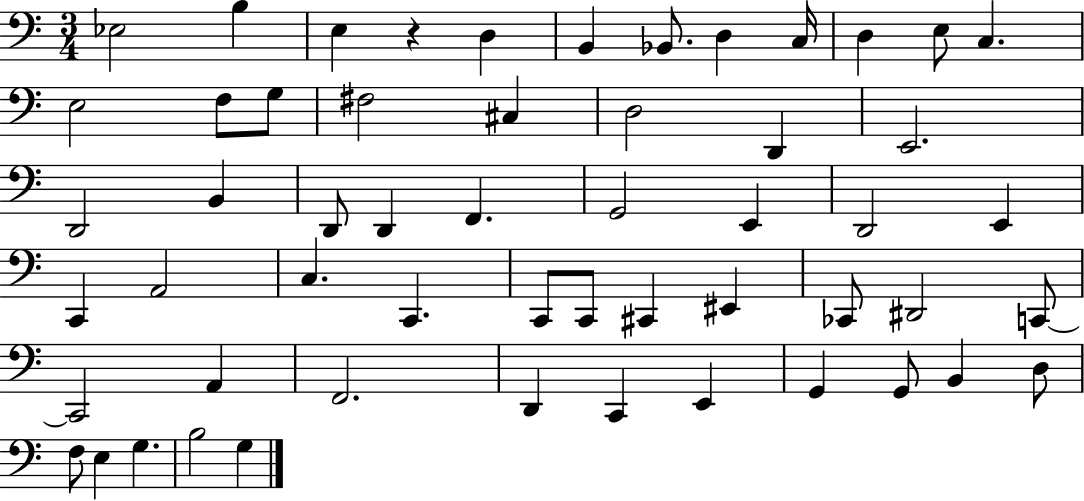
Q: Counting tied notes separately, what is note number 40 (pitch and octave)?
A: C2